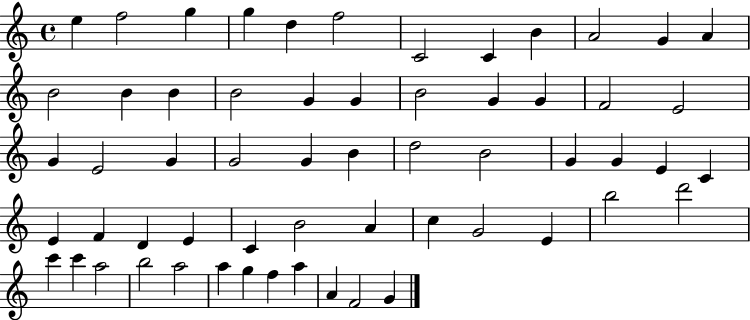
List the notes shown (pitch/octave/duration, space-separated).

E5/q F5/h G5/q G5/q D5/q F5/h C4/h C4/q B4/q A4/h G4/q A4/q B4/h B4/q B4/q B4/h G4/q G4/q B4/h G4/q G4/q F4/h E4/h G4/q E4/h G4/q G4/h G4/q B4/q D5/h B4/h G4/q G4/q E4/q C4/q E4/q F4/q D4/q E4/q C4/q B4/h A4/q C5/q G4/h E4/q B5/h D6/h C6/q C6/q A5/h B5/h A5/h A5/q G5/q F5/q A5/q A4/q F4/h G4/q